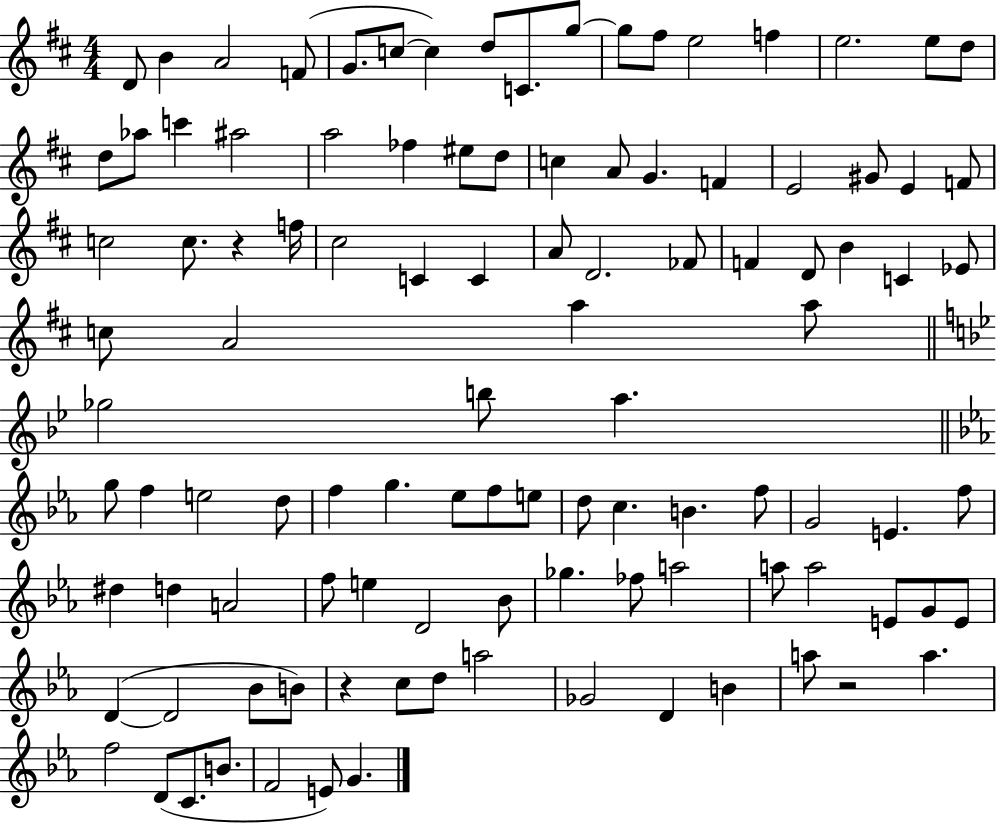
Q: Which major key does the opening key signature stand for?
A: D major